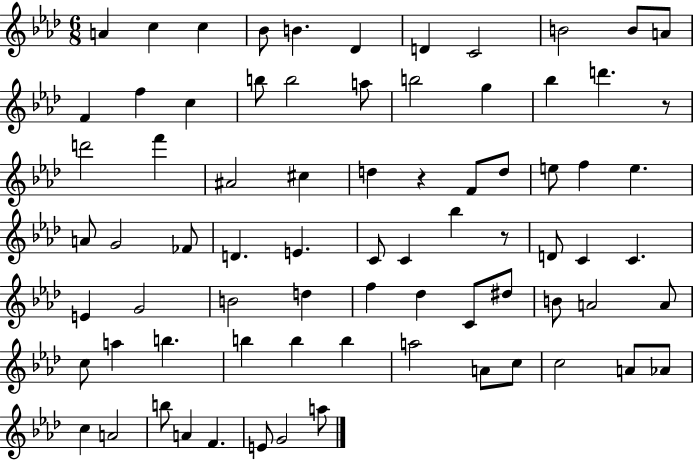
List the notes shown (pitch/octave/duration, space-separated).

A4/q C5/q C5/q Bb4/e B4/q. Db4/q D4/q C4/h B4/h B4/e A4/e F4/q F5/q C5/q B5/e B5/h A5/e B5/h G5/q Bb5/q D6/q. R/e D6/h F6/q A#4/h C#5/q D5/q R/q F4/e D5/e E5/e F5/q E5/q. A4/e G4/h Fb4/e D4/q. E4/q. C4/e C4/q Bb5/q R/e D4/e C4/q C4/q. E4/q G4/h B4/h D5/q F5/q Db5/q C4/e D#5/e B4/e A4/h A4/e C5/e A5/q B5/q. B5/q B5/q B5/q A5/h A4/e C5/e C5/h A4/e Ab4/e C5/q A4/h B5/e A4/q F4/q. E4/e G4/h A5/e